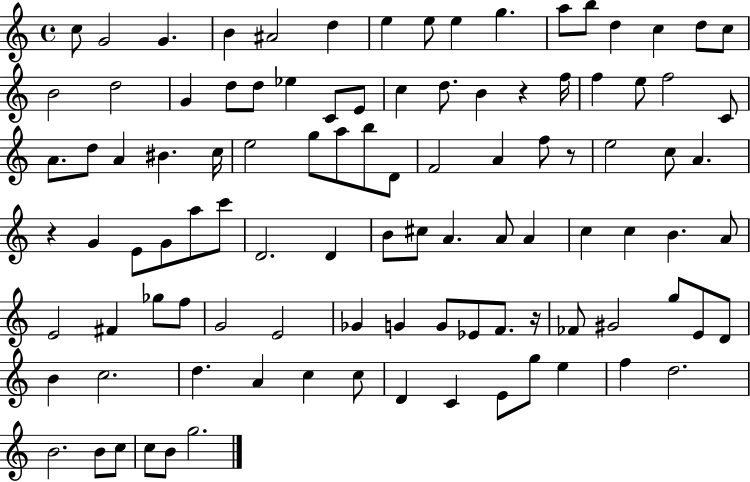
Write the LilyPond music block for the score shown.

{
  \clef treble
  \time 4/4
  \defaultTimeSignature
  \key c \major
  c''8 g'2 g'4. | b'4 ais'2 d''4 | e''4 e''8 e''4 g''4. | a''8 b''8 d''4 c''4 d''8 c''8 | \break b'2 d''2 | g'4 d''8 d''8 ees''4 c'8 e'8 | c''4 d''8. b'4 r4 f''16 | f''4 e''8 f''2 c'8 | \break a'8. d''8 a'4 bis'4. c''16 | e''2 g''8 a''8 b''8 d'8 | f'2 a'4 f''8 r8 | e''2 c''8 a'4. | \break r4 g'4 e'8 g'8 a''8 c'''8 | d'2. d'4 | b'8 cis''8 a'4. a'8 a'4 | c''4 c''4 b'4. a'8 | \break e'2 fis'4 ges''8 f''8 | g'2 e'2 | ges'4 g'4 g'8 ees'8 f'8. r16 | fes'8 gis'2 g''8 e'8 d'8 | \break b'4 c''2. | d''4. a'4 c''4 c''8 | d'4 c'4 e'8 g''8 e''4 | f''4 d''2. | \break b'2. b'8 c''8 | c''8 b'8 g''2. | \bar "|."
}